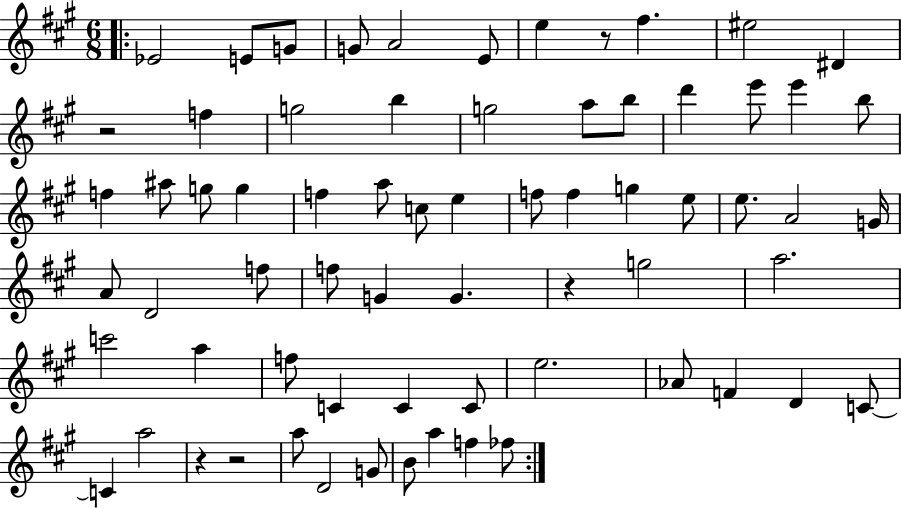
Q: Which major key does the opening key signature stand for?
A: A major